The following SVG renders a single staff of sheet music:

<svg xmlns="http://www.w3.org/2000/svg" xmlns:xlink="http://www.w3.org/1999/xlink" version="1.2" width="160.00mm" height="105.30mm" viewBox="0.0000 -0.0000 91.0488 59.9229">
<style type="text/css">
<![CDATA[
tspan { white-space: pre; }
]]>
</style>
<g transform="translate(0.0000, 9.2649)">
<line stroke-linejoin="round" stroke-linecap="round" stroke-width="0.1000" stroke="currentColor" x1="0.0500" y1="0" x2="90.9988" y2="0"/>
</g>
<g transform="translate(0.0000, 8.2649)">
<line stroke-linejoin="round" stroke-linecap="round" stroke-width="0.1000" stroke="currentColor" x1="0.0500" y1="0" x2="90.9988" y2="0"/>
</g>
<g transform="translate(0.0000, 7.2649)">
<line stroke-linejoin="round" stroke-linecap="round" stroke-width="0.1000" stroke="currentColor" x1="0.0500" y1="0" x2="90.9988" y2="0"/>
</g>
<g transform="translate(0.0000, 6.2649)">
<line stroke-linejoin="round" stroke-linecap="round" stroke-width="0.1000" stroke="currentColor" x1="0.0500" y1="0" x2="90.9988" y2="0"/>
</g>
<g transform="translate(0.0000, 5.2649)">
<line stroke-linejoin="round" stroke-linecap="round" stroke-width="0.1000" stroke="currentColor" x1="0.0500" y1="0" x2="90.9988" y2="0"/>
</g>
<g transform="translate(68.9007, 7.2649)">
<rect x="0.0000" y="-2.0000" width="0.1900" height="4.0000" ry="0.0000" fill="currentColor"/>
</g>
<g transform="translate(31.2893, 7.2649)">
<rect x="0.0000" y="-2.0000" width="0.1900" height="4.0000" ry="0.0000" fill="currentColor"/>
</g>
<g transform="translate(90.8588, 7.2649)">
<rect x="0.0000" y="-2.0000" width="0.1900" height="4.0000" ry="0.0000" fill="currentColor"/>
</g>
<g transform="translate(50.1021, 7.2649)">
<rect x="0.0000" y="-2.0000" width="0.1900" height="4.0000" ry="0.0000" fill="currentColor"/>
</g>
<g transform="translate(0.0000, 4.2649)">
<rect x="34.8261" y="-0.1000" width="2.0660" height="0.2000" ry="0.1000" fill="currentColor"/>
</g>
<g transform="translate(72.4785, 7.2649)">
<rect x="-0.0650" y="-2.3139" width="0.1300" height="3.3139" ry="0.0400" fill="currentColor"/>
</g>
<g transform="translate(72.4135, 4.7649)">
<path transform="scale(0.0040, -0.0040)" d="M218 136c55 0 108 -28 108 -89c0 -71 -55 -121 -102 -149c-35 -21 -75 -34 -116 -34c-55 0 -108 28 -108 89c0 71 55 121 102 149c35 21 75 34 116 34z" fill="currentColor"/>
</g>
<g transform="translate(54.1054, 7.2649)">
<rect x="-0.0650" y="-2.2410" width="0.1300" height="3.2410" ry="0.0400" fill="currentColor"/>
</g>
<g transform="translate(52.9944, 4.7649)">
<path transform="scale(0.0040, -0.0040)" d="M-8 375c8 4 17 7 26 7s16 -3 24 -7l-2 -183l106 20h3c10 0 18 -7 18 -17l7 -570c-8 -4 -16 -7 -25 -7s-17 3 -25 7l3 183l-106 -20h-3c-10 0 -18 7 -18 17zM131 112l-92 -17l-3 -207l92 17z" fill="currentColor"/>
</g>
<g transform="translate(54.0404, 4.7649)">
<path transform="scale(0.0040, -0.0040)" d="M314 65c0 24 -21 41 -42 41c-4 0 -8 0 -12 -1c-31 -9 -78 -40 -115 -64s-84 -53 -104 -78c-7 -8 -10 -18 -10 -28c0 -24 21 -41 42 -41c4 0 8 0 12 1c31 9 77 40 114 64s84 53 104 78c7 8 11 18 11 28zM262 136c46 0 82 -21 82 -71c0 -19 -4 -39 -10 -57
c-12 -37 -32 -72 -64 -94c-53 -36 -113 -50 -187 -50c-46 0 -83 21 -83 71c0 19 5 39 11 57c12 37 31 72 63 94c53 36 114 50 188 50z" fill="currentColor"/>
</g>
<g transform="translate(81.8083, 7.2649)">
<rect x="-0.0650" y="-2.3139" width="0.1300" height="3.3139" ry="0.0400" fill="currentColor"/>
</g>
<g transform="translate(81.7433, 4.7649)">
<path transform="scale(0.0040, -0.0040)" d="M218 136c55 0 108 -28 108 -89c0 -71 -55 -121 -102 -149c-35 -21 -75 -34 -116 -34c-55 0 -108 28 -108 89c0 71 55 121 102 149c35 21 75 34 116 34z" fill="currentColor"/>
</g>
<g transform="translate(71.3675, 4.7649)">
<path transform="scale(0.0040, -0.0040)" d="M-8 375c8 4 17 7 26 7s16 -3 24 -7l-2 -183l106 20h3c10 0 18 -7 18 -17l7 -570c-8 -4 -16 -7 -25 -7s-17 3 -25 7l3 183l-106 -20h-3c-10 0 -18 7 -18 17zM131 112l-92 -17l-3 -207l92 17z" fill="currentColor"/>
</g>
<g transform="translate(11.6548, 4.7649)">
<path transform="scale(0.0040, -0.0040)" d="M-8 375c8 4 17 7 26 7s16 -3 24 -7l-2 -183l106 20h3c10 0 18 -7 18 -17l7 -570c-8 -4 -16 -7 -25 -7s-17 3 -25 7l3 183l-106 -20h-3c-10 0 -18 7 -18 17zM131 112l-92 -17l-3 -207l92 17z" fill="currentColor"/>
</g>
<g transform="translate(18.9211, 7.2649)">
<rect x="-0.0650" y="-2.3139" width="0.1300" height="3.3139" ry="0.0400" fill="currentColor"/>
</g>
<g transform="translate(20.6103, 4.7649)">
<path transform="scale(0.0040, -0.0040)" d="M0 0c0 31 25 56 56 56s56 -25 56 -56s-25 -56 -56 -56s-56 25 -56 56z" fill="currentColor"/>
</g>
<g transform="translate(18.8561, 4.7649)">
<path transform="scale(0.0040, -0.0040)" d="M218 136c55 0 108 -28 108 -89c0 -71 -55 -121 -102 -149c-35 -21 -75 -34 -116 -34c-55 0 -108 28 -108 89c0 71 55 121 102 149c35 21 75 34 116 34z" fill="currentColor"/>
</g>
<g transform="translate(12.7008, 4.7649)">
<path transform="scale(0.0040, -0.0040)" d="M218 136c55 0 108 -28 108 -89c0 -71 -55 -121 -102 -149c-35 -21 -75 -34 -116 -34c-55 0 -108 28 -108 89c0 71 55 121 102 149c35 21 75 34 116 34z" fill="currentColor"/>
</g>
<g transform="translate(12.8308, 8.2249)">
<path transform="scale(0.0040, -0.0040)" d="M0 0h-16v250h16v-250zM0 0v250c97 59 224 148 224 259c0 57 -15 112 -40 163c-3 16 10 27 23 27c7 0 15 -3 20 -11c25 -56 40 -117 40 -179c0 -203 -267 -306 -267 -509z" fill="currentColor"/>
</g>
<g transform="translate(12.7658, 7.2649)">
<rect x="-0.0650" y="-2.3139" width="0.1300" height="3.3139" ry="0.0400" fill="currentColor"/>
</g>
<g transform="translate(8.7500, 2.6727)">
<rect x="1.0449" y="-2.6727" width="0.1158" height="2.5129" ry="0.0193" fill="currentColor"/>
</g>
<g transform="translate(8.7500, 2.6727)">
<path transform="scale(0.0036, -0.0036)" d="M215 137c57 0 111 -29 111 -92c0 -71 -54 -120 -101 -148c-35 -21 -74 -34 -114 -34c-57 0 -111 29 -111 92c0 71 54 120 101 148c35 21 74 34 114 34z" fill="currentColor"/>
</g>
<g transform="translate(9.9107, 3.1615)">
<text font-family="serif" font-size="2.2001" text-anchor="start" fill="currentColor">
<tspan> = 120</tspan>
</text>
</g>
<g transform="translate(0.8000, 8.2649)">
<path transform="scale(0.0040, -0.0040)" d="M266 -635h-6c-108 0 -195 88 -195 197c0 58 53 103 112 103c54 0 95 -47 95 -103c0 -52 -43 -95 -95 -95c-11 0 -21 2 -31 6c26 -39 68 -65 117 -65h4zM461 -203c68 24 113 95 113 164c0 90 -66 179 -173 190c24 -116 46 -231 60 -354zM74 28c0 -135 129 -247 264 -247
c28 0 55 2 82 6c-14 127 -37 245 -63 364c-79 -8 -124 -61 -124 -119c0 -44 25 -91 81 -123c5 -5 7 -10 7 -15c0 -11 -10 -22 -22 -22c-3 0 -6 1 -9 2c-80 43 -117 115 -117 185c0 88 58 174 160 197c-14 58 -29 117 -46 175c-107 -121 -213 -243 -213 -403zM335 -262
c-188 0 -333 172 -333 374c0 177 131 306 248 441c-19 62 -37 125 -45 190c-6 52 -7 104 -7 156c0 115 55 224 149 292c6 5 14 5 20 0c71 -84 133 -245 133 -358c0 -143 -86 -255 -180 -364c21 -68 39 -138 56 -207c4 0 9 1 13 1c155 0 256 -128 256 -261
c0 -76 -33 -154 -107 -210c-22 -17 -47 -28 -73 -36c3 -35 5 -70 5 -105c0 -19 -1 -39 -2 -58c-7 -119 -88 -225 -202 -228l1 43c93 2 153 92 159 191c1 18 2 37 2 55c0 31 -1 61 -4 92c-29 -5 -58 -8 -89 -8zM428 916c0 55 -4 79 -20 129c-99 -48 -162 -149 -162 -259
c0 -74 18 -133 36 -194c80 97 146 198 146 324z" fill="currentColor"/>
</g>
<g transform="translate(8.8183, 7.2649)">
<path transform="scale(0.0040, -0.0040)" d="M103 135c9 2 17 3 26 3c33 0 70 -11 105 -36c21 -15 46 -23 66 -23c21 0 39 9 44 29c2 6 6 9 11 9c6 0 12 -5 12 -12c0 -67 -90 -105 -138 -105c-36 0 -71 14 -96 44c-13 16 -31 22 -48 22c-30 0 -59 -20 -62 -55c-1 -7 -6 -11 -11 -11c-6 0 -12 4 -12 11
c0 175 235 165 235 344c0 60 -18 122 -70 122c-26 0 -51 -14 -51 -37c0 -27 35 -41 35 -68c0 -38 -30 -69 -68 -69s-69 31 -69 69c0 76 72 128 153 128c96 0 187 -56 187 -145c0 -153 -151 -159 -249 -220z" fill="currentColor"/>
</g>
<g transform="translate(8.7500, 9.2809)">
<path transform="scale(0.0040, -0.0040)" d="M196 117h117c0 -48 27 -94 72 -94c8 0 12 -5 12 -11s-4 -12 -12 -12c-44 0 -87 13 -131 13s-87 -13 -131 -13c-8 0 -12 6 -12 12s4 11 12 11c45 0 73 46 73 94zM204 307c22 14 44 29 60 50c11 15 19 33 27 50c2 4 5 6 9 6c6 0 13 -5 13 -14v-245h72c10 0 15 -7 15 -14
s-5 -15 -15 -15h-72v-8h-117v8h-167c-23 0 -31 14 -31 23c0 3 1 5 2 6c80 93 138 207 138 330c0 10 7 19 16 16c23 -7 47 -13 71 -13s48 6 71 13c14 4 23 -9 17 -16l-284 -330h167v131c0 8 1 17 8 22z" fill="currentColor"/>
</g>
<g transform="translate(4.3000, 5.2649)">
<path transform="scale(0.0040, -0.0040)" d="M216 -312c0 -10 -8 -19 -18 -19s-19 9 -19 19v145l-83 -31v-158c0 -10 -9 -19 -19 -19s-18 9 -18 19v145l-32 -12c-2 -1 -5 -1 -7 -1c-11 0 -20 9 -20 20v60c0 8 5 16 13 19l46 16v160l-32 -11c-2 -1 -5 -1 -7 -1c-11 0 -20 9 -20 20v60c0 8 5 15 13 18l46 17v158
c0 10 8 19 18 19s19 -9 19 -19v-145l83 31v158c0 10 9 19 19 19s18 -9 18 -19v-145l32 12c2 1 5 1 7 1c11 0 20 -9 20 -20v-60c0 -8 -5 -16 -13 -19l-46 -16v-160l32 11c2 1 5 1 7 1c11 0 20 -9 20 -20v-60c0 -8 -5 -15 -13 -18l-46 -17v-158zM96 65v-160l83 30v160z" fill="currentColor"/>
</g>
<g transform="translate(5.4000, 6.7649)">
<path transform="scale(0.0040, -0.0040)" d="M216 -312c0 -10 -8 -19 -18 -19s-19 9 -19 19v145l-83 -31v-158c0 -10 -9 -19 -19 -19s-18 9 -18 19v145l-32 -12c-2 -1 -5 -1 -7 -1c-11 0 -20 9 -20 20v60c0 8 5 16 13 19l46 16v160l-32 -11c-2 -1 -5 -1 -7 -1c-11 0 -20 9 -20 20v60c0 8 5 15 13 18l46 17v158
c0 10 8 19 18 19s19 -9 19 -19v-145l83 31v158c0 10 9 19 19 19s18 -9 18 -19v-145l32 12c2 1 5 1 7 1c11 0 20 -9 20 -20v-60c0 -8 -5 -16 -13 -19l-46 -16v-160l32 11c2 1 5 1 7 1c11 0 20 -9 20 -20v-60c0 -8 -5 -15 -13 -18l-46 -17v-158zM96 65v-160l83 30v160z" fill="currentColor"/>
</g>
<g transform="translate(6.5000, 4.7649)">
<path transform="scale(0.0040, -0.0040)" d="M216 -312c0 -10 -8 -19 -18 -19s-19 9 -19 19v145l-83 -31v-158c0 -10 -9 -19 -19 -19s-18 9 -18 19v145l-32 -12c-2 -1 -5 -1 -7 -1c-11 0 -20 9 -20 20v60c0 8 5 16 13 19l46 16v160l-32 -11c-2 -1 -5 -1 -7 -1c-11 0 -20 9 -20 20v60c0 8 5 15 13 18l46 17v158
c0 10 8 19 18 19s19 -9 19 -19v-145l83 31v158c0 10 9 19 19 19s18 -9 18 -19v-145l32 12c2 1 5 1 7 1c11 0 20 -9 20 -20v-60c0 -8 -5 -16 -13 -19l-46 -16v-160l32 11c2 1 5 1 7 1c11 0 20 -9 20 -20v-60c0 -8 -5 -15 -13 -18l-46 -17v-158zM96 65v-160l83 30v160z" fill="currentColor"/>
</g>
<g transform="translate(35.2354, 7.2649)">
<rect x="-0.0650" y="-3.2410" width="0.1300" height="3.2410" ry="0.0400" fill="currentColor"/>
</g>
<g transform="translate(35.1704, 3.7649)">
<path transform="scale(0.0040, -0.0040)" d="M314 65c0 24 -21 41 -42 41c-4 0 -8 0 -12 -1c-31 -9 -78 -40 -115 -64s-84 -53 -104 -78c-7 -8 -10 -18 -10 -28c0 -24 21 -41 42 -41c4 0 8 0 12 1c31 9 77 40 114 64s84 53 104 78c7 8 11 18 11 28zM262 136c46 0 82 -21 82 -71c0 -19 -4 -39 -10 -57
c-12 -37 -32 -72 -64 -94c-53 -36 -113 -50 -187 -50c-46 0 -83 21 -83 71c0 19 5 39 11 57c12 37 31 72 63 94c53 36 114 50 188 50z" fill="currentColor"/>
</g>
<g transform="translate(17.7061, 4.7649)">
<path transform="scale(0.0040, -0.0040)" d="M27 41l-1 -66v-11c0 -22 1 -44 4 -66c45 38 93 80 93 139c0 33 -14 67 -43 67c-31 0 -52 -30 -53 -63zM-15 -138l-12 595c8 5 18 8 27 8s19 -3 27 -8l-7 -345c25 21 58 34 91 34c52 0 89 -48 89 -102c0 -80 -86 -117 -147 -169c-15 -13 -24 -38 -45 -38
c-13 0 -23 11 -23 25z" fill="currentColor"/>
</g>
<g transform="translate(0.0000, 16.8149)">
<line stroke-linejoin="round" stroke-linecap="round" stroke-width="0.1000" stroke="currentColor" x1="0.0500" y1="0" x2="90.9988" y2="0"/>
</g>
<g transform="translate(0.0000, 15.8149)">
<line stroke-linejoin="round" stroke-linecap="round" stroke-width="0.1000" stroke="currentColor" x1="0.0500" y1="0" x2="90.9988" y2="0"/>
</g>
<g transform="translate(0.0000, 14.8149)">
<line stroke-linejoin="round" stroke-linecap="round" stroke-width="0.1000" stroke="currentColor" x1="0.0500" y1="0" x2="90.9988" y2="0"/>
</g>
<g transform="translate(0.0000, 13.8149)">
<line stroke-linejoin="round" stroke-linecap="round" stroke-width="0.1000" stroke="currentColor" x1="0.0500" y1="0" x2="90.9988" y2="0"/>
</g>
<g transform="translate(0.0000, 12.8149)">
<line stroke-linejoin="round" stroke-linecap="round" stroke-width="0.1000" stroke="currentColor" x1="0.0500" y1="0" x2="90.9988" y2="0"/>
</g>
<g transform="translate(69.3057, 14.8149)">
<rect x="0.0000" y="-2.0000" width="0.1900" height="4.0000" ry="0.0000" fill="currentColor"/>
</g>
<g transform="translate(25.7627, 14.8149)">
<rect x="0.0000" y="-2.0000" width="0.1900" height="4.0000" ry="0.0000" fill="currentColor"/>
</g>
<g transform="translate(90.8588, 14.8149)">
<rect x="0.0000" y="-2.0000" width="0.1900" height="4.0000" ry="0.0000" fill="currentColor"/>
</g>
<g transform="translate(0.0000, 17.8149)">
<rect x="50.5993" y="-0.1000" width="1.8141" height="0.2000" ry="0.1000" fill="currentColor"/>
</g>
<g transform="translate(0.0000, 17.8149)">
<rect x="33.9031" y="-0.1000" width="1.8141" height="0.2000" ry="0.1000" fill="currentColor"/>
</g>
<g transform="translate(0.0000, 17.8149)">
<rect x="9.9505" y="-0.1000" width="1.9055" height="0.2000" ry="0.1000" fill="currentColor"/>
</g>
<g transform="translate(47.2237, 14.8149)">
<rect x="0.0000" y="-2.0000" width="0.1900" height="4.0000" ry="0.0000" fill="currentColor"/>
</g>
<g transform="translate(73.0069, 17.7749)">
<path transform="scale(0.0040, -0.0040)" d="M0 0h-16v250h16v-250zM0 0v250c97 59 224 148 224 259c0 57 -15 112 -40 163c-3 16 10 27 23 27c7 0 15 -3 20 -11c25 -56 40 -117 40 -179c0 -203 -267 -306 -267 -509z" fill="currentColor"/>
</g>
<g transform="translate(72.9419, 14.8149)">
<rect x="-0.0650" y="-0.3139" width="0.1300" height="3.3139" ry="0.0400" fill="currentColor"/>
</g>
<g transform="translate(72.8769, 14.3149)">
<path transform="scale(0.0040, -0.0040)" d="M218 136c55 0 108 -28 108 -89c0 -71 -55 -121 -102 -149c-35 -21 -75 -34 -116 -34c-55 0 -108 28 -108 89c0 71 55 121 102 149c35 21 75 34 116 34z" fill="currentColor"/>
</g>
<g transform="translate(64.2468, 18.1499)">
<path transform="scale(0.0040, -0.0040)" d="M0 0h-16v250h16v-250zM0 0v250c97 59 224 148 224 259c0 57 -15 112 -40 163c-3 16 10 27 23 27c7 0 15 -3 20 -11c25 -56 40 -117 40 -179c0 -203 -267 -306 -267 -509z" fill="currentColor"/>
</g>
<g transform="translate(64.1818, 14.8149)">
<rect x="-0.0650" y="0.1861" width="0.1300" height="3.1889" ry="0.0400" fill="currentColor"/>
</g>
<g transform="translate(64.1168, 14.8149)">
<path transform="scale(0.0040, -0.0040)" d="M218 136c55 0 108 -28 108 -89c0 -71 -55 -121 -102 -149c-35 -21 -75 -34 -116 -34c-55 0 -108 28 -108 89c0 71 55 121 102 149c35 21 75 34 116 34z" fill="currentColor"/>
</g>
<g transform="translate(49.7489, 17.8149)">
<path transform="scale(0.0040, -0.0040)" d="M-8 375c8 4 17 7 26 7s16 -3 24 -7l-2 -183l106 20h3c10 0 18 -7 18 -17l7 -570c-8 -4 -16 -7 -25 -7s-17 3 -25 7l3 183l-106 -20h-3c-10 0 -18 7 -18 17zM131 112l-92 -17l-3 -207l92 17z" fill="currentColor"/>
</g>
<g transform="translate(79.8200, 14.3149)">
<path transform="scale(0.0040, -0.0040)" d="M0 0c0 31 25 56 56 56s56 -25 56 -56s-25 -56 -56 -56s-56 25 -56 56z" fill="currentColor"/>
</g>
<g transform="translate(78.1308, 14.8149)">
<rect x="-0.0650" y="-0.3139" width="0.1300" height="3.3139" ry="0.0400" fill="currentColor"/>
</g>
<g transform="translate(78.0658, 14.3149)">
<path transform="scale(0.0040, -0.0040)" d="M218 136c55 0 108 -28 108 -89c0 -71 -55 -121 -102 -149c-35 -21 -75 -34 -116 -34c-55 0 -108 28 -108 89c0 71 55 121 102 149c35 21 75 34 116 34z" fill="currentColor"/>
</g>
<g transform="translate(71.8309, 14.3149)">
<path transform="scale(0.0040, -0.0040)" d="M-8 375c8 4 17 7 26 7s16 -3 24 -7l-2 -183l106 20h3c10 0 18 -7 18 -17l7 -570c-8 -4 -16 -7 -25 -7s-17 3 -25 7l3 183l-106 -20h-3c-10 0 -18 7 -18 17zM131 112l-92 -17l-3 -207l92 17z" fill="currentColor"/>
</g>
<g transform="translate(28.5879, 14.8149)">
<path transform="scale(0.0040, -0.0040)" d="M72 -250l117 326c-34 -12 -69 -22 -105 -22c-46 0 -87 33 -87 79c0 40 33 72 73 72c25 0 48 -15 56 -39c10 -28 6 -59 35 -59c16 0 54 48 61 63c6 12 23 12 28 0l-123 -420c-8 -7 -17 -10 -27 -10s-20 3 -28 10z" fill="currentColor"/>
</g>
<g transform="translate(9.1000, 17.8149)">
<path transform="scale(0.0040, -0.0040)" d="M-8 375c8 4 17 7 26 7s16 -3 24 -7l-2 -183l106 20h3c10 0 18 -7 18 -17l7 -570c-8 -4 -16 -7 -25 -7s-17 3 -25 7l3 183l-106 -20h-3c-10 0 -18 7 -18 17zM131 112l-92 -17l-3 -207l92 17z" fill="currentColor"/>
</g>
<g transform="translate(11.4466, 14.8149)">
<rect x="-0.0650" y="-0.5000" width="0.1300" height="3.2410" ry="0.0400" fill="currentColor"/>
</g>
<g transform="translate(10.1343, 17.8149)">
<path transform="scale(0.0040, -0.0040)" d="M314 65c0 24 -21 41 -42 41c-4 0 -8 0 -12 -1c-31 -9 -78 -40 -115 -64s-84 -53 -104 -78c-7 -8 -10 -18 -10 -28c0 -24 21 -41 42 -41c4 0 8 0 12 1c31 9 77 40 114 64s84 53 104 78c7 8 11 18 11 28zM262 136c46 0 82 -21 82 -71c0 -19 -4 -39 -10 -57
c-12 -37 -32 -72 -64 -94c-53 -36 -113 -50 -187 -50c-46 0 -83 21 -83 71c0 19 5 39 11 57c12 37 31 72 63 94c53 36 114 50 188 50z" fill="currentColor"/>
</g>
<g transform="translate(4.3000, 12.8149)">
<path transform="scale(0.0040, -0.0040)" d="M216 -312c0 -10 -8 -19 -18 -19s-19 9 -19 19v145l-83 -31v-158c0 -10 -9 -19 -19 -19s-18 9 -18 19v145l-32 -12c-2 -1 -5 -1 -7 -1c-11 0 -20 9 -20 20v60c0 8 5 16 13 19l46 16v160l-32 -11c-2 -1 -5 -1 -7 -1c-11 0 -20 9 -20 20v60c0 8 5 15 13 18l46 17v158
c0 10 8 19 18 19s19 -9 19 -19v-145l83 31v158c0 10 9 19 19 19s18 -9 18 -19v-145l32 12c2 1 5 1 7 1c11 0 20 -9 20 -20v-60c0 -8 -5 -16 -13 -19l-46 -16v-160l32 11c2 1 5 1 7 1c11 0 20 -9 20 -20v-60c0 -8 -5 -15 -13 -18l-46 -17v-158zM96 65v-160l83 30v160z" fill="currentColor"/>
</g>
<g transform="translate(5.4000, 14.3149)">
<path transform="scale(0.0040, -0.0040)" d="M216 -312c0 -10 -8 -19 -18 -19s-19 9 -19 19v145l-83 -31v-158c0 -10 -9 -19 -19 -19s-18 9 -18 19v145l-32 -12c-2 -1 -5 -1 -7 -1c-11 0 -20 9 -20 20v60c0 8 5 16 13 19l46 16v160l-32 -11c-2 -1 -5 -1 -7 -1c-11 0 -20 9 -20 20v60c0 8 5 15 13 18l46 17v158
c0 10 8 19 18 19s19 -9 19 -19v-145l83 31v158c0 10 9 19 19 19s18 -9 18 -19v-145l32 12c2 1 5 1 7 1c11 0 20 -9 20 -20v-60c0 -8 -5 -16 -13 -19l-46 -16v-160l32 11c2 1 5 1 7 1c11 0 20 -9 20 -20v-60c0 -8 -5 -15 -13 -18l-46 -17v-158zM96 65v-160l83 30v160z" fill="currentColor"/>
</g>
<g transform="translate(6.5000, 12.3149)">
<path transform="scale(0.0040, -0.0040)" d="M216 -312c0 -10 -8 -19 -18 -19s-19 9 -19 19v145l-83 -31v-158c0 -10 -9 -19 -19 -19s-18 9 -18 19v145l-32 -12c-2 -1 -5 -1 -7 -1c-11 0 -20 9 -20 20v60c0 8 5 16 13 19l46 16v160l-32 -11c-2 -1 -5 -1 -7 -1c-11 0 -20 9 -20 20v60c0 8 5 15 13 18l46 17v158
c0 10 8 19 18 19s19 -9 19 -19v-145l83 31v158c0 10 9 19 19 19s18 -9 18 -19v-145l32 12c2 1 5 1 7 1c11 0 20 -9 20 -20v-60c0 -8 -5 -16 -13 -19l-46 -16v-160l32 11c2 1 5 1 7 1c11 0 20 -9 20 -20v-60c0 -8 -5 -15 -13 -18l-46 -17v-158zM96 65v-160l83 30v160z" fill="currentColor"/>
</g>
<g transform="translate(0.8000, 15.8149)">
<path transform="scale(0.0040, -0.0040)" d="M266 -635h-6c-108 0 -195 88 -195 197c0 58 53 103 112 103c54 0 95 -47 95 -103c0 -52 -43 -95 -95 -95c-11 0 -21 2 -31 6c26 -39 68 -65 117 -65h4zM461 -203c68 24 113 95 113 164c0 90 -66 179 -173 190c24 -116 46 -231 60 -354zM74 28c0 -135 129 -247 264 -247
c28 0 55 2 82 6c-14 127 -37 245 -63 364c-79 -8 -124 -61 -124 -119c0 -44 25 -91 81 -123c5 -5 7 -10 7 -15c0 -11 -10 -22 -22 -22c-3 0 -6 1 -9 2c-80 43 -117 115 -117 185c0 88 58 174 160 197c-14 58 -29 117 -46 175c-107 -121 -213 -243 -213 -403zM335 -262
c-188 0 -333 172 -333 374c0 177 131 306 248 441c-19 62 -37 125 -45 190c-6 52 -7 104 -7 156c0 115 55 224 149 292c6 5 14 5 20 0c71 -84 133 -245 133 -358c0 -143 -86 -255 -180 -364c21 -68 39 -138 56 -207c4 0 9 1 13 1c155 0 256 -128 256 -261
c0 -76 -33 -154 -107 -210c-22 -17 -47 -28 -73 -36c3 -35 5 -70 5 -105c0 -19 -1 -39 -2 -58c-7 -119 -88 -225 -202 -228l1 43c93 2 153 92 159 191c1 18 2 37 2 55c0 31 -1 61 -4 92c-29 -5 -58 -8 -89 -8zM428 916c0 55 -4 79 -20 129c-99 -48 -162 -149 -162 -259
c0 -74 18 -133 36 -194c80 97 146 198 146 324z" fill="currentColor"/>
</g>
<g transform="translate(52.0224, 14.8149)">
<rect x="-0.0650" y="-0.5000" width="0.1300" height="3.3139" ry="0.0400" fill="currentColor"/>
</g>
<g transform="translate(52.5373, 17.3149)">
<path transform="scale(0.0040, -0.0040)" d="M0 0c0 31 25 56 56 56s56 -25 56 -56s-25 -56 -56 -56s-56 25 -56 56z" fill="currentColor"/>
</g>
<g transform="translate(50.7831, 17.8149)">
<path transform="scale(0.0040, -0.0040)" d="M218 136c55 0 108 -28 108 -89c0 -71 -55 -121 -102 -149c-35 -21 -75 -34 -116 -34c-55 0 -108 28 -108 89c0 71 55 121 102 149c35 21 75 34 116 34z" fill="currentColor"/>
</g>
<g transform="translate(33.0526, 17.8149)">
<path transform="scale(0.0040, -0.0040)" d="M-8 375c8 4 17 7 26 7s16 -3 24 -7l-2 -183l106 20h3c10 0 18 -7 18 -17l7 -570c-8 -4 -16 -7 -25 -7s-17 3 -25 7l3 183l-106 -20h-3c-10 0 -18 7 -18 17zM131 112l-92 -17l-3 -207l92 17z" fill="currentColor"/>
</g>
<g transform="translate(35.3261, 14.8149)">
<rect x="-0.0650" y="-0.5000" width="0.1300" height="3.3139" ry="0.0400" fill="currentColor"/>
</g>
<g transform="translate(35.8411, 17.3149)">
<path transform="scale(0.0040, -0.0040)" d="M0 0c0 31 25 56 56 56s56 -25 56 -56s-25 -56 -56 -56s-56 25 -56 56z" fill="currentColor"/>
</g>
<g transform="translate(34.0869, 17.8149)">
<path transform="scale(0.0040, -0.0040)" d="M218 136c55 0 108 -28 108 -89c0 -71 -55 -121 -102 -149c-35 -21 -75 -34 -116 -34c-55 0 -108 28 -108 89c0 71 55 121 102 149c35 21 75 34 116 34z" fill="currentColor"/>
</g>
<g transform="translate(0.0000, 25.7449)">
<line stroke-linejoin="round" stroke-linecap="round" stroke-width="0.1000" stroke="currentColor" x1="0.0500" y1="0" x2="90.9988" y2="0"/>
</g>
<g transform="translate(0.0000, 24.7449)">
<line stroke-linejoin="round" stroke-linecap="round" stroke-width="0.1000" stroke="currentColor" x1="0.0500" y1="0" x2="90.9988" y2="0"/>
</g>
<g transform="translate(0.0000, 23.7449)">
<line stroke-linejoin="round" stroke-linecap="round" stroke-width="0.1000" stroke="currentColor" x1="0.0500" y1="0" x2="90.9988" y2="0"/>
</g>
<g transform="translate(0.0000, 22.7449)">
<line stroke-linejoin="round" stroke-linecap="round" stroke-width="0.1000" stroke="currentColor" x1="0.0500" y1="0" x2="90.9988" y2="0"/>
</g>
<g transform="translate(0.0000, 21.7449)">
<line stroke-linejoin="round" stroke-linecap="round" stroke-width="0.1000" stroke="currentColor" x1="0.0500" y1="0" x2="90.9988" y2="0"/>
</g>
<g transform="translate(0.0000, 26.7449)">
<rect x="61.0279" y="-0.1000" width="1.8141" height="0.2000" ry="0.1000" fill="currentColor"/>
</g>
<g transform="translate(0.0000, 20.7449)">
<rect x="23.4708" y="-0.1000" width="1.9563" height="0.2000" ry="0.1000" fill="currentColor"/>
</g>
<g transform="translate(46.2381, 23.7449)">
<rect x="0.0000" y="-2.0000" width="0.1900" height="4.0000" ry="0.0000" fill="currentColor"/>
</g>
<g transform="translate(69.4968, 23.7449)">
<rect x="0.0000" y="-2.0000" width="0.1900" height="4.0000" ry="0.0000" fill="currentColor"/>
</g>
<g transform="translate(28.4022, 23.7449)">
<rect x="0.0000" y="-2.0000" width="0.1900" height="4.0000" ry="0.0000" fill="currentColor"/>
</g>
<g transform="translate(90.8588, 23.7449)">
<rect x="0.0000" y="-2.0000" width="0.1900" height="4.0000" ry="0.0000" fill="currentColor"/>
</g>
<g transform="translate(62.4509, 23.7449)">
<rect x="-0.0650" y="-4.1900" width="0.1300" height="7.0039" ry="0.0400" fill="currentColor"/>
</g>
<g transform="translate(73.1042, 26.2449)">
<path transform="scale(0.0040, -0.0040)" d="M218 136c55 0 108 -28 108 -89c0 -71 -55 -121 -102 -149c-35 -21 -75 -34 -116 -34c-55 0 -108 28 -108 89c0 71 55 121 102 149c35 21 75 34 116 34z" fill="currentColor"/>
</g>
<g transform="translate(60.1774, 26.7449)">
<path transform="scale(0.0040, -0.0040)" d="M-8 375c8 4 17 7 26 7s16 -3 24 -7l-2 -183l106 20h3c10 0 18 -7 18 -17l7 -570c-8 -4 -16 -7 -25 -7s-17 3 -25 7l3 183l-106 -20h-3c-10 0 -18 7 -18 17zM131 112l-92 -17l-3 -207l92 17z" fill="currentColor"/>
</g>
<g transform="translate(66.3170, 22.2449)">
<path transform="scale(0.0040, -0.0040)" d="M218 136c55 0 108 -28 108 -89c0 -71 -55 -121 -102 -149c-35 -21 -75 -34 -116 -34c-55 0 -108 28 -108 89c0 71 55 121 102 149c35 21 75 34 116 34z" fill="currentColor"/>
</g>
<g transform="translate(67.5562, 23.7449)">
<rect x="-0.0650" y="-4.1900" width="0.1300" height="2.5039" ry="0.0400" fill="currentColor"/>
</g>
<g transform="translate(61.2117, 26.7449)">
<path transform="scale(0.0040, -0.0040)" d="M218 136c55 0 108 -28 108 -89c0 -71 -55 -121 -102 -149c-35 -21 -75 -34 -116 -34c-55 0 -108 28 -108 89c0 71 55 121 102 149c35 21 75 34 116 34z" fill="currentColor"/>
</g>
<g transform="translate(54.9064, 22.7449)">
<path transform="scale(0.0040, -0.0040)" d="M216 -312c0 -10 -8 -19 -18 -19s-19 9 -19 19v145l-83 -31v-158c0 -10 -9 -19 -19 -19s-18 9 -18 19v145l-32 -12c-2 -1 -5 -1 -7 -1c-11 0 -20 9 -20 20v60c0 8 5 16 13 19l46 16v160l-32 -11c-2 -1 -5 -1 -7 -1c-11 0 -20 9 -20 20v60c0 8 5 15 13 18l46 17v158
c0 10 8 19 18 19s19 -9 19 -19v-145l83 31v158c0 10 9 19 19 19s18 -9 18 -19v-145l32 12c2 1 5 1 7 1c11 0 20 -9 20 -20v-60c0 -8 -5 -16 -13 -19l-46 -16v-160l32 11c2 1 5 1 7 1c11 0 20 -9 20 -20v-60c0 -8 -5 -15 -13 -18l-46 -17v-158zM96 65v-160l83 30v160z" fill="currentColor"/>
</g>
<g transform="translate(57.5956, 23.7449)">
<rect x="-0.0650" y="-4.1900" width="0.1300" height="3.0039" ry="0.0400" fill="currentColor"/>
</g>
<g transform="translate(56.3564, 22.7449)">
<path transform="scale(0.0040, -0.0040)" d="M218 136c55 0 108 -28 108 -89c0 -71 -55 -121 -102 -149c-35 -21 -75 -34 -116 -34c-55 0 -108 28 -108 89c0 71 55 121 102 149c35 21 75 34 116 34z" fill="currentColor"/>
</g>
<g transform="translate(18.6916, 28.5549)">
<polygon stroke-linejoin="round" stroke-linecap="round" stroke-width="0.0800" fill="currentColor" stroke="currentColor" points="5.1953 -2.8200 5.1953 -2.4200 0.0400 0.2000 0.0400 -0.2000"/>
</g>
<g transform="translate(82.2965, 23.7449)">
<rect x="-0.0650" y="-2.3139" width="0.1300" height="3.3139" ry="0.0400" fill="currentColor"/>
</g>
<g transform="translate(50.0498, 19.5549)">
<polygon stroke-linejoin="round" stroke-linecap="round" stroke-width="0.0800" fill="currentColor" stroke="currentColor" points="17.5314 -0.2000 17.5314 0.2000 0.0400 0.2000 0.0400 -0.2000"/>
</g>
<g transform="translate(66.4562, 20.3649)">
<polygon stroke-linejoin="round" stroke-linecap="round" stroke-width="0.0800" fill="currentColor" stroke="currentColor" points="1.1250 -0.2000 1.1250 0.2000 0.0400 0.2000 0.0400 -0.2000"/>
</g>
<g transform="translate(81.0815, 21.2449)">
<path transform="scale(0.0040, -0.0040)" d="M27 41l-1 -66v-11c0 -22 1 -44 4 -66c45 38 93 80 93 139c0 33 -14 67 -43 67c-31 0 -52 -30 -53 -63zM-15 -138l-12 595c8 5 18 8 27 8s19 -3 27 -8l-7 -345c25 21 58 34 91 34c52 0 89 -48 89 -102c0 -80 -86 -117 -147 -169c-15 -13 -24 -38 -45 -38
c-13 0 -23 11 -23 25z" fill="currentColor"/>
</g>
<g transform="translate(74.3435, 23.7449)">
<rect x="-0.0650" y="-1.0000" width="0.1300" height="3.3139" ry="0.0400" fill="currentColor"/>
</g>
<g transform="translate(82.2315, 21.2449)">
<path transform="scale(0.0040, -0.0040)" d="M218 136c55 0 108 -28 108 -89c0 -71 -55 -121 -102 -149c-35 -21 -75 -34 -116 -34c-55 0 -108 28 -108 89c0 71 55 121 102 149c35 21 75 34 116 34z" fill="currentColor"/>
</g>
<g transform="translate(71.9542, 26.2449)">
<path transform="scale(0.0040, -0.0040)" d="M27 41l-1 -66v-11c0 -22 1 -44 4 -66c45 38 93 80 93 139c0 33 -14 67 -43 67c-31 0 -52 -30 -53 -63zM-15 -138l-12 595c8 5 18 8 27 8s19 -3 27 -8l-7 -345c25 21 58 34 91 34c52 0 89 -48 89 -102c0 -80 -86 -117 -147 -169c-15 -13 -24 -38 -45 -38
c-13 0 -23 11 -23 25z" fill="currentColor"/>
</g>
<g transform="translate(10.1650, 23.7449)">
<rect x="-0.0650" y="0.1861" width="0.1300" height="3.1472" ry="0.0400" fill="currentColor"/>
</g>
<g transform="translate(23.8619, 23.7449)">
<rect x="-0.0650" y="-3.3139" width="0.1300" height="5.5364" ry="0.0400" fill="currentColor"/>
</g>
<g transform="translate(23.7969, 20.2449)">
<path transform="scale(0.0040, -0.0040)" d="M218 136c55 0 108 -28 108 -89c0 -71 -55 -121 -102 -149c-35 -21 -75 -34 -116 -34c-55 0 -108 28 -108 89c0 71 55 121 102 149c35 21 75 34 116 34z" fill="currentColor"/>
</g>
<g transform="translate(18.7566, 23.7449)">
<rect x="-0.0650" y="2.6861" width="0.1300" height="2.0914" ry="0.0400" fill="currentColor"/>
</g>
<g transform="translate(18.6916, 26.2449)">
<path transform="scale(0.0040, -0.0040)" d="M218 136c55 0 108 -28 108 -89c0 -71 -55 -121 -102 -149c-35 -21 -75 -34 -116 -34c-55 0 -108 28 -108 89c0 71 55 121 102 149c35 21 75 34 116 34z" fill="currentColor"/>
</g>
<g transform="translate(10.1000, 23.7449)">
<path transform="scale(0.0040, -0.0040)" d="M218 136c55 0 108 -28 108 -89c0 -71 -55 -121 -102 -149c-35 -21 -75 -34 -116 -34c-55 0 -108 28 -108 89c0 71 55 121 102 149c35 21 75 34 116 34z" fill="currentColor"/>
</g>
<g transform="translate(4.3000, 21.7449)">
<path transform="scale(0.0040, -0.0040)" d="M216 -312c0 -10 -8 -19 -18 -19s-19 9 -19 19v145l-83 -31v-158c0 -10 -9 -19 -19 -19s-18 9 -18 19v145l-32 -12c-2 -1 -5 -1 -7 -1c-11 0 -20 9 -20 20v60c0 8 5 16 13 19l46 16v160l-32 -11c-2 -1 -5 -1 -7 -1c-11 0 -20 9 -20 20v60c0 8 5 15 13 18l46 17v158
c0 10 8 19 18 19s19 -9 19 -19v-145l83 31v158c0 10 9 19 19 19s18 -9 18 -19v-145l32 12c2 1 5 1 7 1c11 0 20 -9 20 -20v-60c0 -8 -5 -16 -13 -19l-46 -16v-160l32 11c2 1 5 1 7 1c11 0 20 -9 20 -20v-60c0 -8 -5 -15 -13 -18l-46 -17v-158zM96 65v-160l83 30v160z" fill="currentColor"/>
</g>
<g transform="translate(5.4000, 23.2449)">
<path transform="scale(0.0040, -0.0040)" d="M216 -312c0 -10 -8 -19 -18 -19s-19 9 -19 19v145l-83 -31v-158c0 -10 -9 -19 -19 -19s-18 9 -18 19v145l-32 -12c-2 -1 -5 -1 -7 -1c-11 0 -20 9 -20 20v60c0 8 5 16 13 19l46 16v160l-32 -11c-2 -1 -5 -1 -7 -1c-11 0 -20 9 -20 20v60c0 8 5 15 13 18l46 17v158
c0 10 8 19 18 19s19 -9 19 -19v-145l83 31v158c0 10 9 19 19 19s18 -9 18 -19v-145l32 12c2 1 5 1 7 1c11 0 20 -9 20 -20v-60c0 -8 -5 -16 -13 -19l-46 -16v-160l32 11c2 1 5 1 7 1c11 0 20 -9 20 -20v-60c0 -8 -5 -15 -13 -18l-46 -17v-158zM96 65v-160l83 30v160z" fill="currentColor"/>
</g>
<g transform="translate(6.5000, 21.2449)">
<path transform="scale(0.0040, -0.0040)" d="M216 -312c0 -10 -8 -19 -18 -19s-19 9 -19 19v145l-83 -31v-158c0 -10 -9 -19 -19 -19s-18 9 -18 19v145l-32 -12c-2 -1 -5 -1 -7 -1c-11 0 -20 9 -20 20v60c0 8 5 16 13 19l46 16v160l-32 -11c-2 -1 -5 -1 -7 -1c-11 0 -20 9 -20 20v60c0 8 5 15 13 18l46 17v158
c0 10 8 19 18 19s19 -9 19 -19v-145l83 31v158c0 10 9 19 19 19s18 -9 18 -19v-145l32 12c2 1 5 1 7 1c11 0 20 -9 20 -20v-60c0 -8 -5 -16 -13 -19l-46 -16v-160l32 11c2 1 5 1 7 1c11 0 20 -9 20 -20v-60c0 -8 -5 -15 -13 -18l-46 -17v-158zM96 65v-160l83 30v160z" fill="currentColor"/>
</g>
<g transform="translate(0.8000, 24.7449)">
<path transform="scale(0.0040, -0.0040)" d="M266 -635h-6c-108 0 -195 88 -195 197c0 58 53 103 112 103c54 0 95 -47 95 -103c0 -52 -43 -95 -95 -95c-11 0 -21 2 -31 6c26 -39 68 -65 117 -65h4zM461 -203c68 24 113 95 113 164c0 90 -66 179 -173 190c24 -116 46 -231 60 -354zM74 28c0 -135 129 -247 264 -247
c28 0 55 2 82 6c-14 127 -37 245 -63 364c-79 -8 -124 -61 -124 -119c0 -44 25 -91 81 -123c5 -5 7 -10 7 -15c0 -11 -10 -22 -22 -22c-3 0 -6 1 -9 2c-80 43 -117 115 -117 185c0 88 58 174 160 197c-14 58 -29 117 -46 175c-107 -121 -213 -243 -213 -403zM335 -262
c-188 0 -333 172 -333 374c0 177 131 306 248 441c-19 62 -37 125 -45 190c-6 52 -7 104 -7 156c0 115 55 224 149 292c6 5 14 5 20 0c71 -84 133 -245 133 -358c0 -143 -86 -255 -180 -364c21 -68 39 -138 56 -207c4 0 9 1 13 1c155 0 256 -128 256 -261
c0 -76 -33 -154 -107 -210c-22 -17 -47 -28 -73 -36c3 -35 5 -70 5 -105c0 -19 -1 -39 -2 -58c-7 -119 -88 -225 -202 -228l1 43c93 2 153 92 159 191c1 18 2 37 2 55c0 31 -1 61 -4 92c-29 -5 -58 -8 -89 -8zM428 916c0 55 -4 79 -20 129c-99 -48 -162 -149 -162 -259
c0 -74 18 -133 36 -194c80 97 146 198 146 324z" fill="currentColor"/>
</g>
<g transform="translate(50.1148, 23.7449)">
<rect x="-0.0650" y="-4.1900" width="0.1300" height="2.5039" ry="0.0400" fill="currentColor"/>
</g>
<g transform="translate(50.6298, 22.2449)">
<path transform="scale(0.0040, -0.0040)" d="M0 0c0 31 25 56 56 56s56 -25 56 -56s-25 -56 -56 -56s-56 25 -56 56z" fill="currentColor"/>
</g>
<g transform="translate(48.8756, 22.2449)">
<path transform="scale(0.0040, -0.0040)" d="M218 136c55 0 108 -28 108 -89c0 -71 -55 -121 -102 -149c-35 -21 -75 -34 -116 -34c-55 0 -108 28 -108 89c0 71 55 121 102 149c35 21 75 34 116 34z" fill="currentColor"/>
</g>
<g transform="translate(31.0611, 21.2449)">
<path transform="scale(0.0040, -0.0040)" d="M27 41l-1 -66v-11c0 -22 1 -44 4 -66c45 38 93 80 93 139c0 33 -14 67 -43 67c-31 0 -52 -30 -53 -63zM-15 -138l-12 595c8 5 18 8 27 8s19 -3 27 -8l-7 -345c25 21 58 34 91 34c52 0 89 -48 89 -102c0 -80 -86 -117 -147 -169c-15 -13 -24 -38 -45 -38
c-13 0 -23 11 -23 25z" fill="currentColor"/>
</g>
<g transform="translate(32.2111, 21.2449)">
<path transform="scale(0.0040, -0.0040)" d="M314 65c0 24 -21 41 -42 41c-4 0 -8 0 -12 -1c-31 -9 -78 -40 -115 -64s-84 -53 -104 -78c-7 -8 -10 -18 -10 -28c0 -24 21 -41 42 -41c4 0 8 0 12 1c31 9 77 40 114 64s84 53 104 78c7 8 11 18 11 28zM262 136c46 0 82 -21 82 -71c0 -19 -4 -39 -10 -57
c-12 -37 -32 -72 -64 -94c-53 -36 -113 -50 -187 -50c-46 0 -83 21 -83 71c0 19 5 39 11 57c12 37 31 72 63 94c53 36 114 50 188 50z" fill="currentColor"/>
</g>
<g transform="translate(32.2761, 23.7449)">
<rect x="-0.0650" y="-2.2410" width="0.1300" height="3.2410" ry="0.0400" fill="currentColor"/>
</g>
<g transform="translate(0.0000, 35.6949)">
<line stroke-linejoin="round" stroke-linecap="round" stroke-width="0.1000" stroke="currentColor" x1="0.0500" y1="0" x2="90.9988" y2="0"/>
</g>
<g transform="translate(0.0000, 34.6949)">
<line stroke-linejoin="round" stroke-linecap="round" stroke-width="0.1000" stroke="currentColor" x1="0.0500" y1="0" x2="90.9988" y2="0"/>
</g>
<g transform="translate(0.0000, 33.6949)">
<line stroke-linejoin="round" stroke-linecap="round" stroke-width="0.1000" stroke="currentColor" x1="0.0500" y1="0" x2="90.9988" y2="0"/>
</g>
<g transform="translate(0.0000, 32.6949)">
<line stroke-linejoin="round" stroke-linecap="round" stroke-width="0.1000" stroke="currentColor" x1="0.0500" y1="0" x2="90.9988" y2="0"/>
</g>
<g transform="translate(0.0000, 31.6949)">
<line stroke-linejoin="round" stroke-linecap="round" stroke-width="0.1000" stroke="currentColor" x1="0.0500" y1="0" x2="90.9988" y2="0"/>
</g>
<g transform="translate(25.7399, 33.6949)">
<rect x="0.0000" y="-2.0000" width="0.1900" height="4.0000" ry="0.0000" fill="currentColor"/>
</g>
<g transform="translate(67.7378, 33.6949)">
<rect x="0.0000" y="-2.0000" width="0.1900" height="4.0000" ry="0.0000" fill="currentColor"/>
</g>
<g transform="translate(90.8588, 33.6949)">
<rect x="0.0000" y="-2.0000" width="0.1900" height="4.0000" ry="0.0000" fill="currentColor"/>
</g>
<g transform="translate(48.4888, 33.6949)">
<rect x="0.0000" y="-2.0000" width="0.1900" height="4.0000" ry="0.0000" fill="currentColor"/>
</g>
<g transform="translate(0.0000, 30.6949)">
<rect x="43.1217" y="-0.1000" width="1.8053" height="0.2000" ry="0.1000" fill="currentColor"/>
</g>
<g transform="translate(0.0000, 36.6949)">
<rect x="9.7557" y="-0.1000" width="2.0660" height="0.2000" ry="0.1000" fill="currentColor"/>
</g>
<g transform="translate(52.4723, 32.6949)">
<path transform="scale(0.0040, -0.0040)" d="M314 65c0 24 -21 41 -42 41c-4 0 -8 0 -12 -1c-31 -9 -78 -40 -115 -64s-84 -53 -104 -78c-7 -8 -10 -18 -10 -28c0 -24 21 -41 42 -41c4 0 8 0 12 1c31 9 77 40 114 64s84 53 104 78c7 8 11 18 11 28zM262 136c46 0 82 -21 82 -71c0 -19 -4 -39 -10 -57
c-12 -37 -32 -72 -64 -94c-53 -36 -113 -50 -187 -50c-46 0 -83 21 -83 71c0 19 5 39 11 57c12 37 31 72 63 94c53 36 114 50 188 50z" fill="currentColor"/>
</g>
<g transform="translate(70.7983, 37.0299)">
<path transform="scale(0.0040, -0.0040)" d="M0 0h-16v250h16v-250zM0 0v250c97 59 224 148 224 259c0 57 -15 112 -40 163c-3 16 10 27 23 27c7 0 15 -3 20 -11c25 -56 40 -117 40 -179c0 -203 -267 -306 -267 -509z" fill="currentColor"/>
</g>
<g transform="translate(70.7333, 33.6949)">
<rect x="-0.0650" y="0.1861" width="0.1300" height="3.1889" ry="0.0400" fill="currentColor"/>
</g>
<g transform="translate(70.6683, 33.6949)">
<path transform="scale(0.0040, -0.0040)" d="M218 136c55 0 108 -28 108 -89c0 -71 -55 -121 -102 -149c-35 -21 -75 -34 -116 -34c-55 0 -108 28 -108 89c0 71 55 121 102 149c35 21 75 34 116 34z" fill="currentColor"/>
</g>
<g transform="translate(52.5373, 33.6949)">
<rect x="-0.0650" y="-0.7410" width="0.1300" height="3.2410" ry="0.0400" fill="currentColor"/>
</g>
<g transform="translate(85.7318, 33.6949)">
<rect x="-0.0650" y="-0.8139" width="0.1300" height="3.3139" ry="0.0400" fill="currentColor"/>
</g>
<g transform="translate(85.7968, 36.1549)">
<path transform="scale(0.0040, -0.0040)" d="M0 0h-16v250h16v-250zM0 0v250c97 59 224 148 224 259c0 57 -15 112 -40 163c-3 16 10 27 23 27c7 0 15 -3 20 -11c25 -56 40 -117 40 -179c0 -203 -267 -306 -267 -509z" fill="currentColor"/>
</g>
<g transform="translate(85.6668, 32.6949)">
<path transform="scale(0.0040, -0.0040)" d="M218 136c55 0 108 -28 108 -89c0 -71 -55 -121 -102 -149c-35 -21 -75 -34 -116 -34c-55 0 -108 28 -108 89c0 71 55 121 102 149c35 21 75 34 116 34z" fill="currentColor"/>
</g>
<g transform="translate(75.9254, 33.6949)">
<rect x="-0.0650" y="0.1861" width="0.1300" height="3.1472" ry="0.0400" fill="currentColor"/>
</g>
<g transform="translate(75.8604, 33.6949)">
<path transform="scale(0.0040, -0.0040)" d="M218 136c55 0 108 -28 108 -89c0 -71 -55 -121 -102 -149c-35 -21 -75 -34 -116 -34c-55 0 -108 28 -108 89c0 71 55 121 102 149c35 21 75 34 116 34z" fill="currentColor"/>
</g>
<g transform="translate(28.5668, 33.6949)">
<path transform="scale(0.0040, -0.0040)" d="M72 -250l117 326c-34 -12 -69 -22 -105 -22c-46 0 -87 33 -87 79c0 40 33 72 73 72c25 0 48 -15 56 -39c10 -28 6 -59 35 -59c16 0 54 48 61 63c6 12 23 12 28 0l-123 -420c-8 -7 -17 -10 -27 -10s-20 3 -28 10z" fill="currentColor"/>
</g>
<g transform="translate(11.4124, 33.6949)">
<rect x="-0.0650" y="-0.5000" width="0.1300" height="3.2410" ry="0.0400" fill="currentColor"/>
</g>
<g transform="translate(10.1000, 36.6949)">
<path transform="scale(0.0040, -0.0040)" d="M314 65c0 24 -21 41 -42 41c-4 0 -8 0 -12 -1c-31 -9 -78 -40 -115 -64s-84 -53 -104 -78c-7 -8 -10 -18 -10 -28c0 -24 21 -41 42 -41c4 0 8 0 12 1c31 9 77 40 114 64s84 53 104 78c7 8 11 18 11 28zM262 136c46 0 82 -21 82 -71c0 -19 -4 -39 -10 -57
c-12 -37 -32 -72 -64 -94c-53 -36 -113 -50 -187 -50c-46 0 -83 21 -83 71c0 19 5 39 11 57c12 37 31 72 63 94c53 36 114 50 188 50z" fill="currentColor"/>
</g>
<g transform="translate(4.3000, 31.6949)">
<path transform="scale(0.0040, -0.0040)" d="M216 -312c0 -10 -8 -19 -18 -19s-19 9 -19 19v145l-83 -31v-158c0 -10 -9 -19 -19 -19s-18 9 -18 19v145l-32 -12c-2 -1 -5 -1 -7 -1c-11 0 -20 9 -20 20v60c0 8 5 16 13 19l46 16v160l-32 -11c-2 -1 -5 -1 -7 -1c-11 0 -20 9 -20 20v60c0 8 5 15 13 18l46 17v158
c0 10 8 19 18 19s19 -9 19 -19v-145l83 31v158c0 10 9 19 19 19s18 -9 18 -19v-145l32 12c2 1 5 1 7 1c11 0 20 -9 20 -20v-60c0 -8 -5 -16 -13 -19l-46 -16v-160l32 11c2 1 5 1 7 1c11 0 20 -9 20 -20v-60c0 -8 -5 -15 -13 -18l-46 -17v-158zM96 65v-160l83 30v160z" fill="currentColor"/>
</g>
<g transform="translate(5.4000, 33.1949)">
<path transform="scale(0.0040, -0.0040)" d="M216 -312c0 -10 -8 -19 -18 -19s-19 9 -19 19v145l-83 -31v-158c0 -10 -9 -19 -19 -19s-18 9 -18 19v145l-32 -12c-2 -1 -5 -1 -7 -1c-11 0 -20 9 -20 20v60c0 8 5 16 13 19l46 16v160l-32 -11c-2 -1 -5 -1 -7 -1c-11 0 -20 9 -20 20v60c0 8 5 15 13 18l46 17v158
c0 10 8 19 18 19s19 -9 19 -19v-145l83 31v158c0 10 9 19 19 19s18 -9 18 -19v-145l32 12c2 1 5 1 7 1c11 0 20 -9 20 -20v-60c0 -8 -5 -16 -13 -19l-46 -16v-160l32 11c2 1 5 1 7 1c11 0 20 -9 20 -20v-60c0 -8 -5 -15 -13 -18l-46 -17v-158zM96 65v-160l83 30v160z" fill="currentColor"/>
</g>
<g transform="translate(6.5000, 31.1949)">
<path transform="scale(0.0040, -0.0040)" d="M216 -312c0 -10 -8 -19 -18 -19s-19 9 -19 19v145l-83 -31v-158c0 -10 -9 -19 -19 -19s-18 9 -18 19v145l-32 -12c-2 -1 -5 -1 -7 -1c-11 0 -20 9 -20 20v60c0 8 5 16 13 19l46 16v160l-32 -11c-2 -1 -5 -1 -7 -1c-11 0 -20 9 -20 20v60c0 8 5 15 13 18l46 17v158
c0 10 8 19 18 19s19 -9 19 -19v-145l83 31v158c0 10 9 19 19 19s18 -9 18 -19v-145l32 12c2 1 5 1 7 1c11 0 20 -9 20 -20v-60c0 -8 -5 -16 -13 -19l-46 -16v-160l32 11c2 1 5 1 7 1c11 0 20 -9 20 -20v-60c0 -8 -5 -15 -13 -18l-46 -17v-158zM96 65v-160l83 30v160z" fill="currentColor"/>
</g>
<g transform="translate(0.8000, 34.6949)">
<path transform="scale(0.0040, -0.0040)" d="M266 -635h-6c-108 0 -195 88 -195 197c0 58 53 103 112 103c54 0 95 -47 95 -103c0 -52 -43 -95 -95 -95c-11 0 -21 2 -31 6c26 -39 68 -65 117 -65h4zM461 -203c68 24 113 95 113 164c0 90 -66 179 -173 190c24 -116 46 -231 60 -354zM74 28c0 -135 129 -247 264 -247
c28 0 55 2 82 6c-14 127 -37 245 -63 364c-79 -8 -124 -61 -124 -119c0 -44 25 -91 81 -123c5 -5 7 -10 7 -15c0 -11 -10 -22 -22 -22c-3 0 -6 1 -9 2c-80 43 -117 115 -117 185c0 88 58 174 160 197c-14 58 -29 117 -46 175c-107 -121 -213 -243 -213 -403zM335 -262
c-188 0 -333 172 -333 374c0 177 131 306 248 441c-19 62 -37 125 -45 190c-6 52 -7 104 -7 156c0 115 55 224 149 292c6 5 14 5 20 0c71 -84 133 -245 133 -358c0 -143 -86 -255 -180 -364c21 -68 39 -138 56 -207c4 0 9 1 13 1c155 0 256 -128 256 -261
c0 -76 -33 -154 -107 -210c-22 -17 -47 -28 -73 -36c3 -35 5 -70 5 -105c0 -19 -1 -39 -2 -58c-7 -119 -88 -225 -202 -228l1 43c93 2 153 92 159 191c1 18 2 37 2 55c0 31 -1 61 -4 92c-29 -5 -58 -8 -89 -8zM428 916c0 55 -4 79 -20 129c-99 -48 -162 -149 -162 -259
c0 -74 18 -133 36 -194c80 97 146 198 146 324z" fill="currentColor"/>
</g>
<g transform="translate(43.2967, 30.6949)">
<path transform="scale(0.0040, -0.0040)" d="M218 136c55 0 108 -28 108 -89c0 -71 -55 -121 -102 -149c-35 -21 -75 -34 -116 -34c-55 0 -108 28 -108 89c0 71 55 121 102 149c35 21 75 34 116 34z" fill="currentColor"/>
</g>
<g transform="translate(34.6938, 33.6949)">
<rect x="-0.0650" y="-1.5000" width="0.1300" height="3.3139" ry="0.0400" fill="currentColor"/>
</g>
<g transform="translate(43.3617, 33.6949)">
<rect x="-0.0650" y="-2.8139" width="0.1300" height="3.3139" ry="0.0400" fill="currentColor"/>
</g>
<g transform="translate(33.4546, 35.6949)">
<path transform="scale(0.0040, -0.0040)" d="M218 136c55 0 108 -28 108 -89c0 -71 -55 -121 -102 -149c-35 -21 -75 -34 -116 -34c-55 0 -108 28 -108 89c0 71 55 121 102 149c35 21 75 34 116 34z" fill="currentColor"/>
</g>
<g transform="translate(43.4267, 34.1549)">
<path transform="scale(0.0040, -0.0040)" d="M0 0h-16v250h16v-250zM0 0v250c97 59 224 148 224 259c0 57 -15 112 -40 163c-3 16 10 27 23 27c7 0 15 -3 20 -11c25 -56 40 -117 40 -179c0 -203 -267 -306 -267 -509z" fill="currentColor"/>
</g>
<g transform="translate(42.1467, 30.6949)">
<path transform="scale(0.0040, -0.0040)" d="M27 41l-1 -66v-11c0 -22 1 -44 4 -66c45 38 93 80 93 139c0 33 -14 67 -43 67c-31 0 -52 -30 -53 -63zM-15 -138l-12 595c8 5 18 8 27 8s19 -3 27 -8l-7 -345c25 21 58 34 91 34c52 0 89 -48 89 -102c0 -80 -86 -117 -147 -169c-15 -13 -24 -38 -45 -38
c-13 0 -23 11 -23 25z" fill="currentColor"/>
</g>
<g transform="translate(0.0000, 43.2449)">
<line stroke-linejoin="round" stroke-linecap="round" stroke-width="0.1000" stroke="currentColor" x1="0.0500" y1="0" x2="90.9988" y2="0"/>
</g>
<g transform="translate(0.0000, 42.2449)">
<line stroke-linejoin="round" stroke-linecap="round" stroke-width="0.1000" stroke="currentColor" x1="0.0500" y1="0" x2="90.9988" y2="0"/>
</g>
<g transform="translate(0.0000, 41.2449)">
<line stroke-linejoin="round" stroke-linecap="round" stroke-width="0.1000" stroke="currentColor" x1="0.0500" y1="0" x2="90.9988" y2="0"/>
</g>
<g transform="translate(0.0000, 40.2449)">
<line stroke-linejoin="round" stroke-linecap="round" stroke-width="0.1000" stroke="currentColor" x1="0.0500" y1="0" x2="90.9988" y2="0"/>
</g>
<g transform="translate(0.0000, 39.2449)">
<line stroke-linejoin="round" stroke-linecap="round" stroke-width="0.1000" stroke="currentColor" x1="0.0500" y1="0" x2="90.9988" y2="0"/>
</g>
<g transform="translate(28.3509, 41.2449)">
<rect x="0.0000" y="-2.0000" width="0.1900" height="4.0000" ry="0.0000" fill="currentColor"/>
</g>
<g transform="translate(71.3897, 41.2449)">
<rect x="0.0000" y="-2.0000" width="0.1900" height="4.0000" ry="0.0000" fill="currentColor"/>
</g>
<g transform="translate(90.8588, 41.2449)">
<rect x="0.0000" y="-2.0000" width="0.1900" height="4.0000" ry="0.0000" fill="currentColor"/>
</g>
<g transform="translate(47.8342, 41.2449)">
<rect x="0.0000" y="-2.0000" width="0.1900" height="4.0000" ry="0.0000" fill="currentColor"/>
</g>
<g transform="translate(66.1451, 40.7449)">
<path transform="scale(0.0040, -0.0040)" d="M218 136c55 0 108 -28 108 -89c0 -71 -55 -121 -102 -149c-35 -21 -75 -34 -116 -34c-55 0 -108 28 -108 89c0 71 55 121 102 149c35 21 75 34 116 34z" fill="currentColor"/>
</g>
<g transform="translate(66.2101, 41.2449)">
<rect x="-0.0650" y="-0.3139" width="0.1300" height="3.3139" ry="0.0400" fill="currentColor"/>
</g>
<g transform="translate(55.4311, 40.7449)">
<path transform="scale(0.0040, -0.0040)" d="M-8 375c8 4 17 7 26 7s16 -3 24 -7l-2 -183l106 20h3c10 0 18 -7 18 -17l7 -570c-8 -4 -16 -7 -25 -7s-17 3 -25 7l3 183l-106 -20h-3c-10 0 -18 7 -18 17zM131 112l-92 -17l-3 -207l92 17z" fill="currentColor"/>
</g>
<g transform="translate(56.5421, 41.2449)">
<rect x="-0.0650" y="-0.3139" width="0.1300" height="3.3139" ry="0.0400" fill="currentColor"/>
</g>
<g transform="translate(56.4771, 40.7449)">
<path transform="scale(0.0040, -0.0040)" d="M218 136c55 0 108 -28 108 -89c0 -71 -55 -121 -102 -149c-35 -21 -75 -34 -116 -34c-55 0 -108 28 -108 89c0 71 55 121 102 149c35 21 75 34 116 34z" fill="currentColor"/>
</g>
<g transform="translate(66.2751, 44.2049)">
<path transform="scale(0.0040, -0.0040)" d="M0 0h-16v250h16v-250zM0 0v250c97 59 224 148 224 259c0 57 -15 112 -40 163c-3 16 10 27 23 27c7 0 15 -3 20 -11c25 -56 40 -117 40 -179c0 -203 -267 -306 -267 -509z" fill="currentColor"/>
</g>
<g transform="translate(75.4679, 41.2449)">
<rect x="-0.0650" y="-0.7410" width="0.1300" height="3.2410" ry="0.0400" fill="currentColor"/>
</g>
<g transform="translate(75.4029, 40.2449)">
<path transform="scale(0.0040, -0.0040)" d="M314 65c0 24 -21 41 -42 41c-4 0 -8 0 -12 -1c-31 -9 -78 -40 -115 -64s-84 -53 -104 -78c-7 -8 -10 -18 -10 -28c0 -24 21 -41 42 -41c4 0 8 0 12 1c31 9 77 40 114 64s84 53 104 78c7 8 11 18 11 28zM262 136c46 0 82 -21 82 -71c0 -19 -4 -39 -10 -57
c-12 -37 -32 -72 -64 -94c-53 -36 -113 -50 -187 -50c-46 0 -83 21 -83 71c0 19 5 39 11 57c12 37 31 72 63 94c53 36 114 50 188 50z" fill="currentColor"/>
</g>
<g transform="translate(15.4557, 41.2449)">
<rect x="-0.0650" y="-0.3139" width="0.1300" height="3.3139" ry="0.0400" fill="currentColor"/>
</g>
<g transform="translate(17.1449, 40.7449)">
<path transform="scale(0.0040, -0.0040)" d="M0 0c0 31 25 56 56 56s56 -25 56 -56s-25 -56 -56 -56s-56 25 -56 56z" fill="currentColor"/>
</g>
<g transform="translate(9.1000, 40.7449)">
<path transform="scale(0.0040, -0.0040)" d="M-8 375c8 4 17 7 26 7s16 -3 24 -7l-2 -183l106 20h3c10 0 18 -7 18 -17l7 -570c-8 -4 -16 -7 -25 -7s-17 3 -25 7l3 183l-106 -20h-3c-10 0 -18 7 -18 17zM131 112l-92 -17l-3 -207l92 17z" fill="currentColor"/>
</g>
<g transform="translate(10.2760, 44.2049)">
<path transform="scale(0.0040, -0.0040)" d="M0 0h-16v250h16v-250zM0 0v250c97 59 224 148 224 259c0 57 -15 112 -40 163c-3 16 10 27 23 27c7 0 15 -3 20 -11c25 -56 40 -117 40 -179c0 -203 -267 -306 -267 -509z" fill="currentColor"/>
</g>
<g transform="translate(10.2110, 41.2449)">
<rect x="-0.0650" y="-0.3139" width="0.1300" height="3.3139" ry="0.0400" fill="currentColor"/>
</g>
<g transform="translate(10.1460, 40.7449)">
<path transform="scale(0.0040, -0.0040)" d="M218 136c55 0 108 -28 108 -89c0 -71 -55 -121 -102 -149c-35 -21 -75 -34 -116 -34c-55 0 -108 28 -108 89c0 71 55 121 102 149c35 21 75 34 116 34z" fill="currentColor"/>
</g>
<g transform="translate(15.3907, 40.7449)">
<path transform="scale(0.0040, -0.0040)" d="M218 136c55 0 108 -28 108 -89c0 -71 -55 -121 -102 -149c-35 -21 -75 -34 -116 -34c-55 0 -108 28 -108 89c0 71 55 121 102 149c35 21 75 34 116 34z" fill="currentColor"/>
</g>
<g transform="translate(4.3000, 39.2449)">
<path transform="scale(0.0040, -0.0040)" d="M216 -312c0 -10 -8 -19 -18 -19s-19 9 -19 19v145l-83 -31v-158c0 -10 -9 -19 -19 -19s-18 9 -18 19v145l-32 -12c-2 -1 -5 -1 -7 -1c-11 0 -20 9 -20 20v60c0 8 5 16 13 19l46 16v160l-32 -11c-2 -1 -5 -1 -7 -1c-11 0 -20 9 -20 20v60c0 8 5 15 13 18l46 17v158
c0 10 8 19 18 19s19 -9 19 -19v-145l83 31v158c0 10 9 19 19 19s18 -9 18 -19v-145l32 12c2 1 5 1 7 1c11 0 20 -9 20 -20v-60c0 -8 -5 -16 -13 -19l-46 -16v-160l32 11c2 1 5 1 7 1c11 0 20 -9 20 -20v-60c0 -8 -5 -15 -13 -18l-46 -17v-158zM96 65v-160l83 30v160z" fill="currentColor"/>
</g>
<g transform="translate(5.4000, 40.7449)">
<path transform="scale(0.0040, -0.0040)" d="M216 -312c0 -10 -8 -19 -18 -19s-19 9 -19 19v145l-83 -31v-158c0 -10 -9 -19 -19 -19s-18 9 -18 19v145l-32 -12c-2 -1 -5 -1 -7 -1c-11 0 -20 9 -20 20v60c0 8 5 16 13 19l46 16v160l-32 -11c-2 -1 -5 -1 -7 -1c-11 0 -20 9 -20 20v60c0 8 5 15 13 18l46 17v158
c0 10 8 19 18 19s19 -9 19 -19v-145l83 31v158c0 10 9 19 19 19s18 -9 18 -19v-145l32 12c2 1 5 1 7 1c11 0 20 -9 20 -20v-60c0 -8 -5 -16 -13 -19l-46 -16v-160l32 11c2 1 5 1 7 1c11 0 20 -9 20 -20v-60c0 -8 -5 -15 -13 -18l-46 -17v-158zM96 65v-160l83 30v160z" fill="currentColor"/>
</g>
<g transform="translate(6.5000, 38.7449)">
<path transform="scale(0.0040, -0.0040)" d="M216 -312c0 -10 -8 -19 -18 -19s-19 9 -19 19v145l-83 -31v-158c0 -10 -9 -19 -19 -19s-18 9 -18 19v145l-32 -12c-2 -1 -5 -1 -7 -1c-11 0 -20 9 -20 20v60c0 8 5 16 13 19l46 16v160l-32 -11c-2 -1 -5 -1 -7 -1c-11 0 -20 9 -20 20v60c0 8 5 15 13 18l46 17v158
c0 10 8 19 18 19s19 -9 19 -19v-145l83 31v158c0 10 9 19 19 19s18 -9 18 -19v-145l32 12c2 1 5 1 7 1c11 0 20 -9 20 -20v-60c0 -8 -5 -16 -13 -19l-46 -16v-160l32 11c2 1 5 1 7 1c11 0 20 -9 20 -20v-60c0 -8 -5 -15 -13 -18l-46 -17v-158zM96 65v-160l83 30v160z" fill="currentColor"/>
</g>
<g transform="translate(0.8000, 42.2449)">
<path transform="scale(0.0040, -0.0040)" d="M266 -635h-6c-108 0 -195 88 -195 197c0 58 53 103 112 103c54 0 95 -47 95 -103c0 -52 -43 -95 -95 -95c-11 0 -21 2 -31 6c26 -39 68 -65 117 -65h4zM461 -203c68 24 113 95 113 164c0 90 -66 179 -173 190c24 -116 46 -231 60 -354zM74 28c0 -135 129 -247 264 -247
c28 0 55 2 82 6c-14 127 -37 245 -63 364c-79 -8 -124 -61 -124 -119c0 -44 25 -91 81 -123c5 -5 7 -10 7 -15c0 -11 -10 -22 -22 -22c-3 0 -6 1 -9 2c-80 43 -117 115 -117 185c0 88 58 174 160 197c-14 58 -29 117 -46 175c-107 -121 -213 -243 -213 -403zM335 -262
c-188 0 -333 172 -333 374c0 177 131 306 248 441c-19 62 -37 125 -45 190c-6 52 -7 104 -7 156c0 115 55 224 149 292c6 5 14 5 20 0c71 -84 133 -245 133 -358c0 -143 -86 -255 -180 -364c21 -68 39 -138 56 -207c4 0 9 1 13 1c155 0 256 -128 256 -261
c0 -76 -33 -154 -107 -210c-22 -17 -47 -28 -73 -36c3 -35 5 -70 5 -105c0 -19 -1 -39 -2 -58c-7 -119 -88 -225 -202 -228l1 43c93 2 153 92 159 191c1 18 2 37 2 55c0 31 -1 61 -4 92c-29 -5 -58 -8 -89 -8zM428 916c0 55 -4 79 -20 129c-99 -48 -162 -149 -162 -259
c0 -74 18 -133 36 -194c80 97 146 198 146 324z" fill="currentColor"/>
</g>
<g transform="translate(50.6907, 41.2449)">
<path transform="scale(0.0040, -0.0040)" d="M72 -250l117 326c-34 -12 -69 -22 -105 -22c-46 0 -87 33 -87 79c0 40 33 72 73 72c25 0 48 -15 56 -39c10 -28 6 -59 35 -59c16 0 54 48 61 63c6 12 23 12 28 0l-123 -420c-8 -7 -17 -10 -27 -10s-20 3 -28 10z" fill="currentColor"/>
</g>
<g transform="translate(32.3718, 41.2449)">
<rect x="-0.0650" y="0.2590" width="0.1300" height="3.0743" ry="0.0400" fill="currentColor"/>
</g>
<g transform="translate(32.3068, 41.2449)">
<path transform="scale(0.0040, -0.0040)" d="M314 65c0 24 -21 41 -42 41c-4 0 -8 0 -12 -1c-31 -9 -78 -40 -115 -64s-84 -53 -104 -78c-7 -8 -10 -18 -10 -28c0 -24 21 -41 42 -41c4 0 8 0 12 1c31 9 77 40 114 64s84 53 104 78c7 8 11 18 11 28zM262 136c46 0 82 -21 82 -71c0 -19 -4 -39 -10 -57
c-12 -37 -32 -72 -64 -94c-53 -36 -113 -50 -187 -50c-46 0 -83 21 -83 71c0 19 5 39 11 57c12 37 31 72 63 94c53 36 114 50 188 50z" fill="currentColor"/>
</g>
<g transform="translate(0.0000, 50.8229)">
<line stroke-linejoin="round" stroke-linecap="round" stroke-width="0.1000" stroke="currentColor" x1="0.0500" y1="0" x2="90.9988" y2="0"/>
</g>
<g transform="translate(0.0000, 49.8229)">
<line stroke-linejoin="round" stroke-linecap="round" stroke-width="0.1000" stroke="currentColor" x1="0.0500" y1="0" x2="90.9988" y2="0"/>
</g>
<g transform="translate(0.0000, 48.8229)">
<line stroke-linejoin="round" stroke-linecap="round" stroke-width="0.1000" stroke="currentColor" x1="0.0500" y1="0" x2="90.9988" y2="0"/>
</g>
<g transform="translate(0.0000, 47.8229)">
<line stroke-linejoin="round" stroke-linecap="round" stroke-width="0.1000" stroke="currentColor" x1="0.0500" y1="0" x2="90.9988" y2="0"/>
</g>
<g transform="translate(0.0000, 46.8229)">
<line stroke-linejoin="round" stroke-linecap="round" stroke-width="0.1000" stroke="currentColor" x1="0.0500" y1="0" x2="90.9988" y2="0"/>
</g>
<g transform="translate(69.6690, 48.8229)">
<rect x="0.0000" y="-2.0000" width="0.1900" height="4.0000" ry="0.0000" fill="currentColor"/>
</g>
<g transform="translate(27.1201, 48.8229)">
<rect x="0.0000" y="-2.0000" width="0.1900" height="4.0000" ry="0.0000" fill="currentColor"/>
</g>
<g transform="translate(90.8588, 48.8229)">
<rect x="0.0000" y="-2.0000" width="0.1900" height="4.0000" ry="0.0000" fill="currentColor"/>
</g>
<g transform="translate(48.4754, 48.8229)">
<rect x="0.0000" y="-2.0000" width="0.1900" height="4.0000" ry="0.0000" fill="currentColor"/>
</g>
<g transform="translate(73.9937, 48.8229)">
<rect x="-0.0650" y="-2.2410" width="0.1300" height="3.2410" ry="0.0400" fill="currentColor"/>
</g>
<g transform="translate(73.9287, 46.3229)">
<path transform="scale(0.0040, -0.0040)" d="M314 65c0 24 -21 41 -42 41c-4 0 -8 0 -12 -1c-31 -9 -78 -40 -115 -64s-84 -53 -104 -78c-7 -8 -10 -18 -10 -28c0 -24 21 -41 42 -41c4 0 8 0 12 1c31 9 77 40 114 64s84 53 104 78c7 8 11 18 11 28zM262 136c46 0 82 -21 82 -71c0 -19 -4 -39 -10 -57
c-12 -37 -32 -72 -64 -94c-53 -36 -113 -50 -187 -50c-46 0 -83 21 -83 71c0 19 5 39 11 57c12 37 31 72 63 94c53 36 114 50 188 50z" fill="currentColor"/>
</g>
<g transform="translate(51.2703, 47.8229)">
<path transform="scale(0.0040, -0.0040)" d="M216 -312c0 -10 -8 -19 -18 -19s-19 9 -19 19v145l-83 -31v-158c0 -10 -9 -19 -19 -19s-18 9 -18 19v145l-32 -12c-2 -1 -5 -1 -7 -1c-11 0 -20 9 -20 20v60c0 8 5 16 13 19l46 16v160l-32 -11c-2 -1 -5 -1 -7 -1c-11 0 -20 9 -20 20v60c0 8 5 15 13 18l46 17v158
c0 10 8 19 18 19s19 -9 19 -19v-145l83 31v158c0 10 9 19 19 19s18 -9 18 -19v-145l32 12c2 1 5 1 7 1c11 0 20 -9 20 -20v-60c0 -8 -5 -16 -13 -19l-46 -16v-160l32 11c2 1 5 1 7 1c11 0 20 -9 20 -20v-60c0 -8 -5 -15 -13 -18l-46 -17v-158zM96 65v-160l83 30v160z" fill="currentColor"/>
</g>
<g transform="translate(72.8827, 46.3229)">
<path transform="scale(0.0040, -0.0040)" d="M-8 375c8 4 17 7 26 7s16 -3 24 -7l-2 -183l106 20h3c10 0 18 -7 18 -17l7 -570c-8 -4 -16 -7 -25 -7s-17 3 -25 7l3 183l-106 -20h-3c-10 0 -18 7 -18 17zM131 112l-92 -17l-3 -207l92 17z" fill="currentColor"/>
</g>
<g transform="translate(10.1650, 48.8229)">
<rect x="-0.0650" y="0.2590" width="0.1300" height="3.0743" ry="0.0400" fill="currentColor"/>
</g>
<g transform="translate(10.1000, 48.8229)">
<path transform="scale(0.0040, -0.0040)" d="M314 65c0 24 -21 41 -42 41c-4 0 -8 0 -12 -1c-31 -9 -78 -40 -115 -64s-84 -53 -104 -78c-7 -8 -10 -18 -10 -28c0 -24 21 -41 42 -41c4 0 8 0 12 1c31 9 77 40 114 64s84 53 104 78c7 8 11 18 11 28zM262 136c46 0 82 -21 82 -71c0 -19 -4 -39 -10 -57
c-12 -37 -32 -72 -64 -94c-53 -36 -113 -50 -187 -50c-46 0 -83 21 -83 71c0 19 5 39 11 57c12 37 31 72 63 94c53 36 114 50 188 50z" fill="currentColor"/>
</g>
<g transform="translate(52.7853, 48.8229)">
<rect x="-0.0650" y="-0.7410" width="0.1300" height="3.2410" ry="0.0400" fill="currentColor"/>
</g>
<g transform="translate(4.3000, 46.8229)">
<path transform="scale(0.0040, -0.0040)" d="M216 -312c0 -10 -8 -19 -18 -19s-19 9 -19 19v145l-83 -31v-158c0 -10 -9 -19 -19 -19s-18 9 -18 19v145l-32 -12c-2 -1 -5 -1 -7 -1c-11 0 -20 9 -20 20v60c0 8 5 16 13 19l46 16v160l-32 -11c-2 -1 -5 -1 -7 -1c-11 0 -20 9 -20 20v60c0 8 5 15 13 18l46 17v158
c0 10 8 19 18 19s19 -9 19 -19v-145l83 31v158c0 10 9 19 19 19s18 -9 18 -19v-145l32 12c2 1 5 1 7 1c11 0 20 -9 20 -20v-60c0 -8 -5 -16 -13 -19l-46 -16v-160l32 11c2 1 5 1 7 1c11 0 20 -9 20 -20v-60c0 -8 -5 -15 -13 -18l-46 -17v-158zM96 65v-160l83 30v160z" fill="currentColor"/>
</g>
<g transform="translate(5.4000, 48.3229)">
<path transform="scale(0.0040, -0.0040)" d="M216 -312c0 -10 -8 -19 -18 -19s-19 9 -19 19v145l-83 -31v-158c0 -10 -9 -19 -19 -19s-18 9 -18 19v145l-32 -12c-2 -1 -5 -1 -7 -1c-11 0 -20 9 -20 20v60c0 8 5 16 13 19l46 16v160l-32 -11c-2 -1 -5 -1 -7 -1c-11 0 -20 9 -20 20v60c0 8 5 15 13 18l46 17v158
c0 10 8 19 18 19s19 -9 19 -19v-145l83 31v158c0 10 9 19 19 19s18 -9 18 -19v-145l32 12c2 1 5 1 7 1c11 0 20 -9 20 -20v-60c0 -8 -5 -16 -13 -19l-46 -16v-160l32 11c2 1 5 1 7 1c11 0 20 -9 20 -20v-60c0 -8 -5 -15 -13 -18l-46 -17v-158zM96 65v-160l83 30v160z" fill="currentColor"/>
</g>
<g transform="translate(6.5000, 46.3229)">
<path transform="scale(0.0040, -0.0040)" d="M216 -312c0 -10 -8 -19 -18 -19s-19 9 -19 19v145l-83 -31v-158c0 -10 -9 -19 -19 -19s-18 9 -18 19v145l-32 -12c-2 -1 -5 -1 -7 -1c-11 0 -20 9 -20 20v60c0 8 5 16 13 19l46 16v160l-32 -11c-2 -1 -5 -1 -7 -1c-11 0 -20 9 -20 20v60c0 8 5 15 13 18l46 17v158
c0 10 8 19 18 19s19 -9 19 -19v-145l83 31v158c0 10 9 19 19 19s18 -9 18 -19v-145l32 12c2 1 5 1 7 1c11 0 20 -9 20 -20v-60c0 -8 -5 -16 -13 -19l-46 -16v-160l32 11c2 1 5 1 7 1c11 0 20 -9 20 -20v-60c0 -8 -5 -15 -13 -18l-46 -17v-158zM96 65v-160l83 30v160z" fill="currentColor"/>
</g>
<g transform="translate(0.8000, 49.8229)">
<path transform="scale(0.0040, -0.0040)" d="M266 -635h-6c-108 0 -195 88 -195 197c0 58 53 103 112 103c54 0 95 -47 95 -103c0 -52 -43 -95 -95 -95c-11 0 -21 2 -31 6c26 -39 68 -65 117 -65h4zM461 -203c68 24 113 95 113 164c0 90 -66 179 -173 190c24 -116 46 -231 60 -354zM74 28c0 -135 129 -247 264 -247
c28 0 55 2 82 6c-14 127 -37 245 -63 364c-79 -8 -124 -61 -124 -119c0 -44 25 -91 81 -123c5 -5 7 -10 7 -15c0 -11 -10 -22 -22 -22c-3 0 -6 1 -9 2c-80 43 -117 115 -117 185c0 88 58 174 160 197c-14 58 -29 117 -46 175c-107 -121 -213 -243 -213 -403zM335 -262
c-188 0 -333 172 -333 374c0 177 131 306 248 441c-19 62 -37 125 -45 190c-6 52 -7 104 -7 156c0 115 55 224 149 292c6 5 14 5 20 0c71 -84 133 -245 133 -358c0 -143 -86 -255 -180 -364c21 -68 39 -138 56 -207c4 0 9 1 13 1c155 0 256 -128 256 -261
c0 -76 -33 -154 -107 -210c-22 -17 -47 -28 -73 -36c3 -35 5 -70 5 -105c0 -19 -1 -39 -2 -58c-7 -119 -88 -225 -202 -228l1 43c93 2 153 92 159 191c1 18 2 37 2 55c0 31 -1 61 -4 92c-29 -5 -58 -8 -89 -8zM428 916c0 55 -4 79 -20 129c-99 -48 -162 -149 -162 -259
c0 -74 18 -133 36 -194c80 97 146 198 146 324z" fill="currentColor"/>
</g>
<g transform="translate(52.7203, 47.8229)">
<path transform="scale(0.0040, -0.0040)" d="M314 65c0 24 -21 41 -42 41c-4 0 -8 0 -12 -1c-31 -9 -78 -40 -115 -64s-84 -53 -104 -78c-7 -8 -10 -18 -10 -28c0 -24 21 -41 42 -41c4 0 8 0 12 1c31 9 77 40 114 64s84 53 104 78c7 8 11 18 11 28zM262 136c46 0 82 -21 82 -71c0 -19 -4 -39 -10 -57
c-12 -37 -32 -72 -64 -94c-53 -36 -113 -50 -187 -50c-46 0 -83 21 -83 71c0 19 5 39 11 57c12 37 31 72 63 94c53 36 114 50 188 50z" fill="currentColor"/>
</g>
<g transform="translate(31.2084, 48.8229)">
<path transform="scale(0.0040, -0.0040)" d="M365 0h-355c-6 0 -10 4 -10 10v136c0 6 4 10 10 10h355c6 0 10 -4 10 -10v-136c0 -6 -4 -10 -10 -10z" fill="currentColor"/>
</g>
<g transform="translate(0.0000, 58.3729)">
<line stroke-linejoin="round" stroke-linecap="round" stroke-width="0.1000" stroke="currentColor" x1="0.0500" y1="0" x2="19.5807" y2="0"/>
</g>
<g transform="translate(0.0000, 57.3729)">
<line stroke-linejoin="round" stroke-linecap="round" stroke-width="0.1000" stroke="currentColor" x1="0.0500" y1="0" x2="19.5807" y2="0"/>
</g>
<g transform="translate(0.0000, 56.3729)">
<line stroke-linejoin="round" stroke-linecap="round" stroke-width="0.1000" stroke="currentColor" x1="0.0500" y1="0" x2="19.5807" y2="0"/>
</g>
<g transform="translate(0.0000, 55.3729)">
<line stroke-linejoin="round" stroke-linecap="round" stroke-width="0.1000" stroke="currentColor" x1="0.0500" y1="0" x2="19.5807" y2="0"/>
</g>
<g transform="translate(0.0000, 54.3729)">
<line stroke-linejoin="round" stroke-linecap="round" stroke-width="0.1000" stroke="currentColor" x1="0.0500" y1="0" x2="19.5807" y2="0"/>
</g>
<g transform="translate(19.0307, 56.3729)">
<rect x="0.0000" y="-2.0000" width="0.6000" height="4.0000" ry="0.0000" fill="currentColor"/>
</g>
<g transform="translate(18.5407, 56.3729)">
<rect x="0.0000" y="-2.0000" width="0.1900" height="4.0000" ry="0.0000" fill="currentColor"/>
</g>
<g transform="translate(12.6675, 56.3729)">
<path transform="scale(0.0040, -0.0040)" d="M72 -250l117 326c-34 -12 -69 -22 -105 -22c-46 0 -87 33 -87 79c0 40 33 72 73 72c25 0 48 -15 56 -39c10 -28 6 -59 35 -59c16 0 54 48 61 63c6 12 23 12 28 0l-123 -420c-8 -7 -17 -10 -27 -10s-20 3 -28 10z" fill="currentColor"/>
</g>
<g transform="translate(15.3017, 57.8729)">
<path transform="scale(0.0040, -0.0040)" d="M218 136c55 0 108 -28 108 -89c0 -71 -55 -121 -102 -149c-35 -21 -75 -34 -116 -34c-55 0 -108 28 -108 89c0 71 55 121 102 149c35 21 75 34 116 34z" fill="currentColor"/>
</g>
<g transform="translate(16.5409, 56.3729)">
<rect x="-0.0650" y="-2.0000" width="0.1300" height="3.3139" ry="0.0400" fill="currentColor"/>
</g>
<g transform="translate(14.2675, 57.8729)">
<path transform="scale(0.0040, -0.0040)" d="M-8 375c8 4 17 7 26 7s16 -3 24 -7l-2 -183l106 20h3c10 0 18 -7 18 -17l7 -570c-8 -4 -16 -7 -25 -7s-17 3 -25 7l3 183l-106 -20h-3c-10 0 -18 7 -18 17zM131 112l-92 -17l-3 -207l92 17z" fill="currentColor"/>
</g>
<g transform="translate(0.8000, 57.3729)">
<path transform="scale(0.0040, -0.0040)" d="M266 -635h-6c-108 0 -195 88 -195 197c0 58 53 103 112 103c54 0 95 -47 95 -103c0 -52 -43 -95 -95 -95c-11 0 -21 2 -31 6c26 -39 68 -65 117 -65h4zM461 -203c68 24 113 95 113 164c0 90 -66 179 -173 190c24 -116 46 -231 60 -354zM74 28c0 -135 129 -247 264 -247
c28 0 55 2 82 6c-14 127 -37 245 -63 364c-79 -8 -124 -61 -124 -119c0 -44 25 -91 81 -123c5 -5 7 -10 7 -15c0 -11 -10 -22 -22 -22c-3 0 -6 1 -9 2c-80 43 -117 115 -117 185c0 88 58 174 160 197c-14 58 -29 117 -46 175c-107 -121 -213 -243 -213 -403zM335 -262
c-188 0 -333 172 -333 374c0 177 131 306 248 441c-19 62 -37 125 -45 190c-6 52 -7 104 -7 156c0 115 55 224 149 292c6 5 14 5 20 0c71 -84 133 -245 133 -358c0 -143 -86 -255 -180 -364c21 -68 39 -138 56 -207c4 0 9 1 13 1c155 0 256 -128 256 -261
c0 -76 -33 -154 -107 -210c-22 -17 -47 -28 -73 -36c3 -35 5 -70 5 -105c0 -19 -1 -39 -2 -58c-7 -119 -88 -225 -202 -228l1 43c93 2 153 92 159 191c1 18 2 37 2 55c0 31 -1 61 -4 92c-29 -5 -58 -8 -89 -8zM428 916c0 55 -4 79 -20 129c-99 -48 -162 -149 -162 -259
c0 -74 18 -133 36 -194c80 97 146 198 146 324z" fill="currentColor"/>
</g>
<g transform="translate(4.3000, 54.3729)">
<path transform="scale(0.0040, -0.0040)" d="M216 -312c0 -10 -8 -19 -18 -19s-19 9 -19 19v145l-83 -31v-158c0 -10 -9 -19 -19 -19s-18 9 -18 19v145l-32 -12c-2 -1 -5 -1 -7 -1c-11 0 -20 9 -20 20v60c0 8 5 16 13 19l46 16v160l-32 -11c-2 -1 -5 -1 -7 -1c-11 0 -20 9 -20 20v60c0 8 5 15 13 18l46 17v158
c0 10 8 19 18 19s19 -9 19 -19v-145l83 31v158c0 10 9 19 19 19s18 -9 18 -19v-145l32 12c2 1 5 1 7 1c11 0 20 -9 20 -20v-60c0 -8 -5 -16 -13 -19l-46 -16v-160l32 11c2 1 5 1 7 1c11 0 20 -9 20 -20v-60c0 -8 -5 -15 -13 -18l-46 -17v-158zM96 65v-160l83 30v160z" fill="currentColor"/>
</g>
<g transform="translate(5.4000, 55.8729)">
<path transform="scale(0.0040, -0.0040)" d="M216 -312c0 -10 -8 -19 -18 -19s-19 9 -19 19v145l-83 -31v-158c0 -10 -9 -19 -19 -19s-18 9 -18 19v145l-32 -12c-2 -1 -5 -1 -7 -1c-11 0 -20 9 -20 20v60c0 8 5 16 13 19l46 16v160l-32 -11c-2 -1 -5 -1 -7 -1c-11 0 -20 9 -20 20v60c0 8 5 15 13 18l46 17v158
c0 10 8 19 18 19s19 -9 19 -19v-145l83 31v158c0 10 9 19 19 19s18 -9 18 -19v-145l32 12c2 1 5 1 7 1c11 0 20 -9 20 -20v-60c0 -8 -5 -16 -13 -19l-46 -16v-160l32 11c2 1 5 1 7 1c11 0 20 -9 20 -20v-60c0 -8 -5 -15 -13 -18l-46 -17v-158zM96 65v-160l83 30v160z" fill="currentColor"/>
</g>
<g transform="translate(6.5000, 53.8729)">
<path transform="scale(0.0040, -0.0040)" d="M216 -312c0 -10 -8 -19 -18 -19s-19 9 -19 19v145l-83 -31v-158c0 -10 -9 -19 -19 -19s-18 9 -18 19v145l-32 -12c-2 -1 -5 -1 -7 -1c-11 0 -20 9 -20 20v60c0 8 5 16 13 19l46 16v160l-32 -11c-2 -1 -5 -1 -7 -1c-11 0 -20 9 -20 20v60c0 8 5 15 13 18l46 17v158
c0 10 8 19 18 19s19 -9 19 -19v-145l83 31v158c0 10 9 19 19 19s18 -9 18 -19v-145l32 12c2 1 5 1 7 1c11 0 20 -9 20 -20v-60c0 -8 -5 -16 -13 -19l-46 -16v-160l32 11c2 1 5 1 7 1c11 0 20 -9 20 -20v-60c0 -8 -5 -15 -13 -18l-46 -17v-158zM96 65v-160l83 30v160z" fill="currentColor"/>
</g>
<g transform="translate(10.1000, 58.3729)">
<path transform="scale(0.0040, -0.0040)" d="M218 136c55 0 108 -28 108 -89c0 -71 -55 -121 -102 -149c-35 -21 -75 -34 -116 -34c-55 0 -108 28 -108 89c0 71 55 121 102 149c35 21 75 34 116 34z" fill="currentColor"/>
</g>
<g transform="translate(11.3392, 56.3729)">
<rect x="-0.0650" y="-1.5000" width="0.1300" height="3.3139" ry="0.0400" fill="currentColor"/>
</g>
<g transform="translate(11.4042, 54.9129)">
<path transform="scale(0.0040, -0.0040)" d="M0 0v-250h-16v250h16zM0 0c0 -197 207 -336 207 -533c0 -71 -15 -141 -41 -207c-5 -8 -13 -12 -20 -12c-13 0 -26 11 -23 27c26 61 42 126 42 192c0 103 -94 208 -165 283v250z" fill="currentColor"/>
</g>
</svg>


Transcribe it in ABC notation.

X:1
T:
M:2/4
L:1/8
Q:1/4=120
K:A
=g _g3 | b4 | =g4 | =g2 =g2 |
=C4 | z =C3 | =C3 B | =c =c3 |
B2 D b | _g4 | e3/2 ^d =C e/2 | _D2 _g2 |
C4 | z E2 _a | d4 | B B2 d |
=c =c3 | B4 | z =c2 =c | d4 |
B4 | z4 | ^d4 | =g4 |
E z =F2 |]